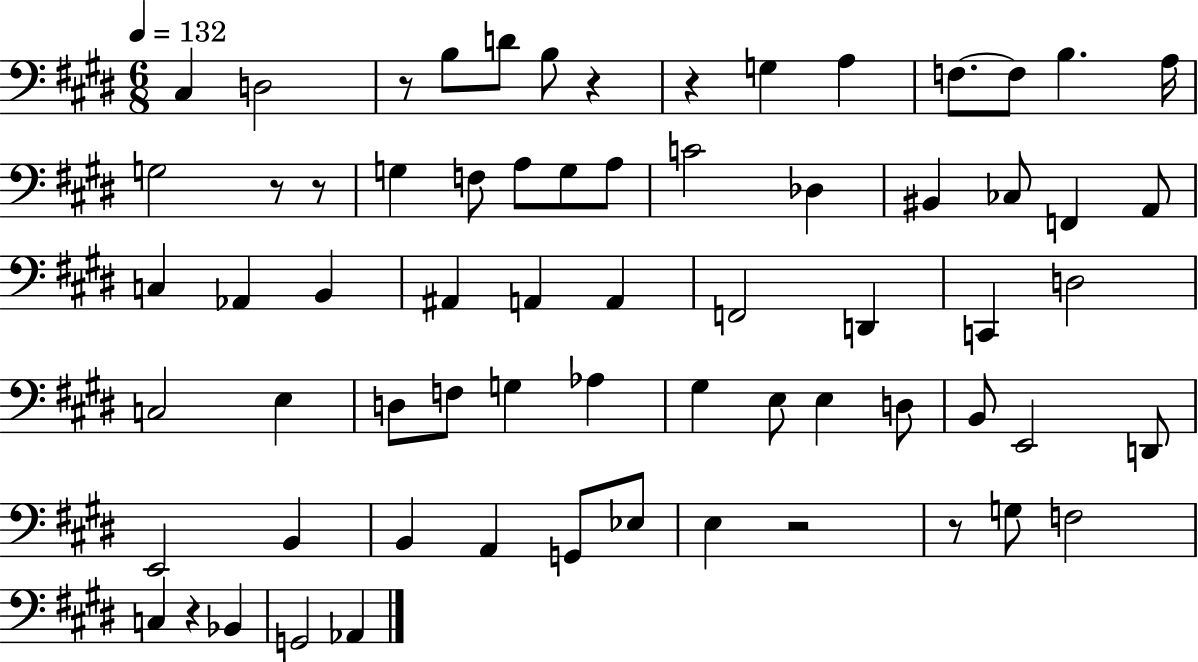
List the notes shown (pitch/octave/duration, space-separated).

C#3/q D3/h R/e B3/e D4/e B3/e R/q R/q G3/q A3/q F3/e. F3/e B3/q. A3/s G3/h R/e R/e G3/q F3/e A3/e G3/e A3/e C4/h Db3/q B#2/q Cb3/e F2/q A2/e C3/q Ab2/q B2/q A#2/q A2/q A2/q F2/h D2/q C2/q D3/h C3/h E3/q D3/e F3/e G3/q Ab3/q G#3/q E3/e E3/q D3/e B2/e E2/h D2/e E2/h B2/q B2/q A2/q G2/e Eb3/e E3/q R/h R/e G3/e F3/h C3/q R/q Bb2/q G2/h Ab2/q